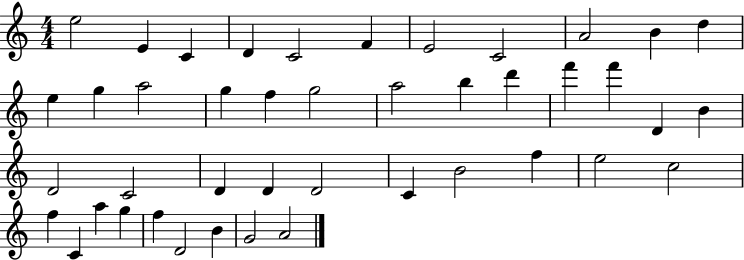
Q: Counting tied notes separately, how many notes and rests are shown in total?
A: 43